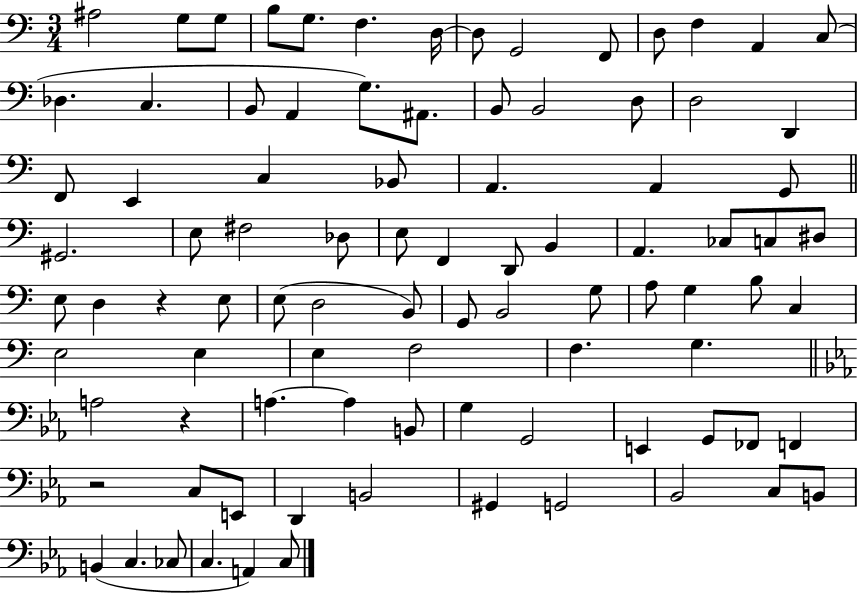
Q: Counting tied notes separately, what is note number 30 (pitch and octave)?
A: A2